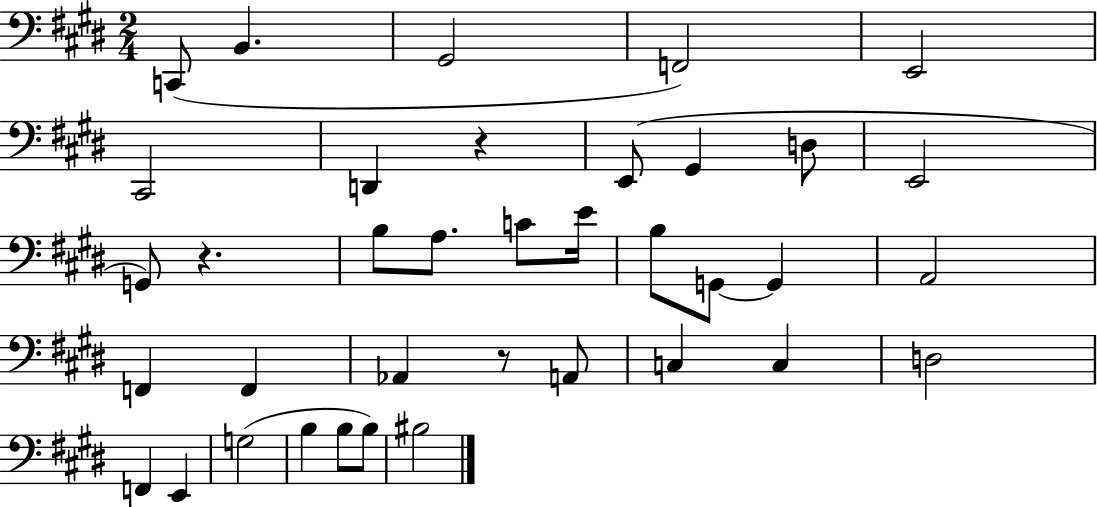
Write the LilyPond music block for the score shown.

{
  \clef bass
  \numericTimeSignature
  \time 2/4
  \key e \major
  c,8( b,4. | gis,2 | f,2) | e,2 | \break cis,2 | d,4 r4 | e,8( gis,4 d8 | e,2 | \break g,8) r4. | b8 a8. c'8 e'16 | b8 g,8~ g,4 | a,2 | \break f,4 f,4 | aes,4 r8 a,8 | c4 c4 | d2 | \break f,4 e,4 | g2( | b4 b8 b8) | bis2 | \break \bar "|."
}